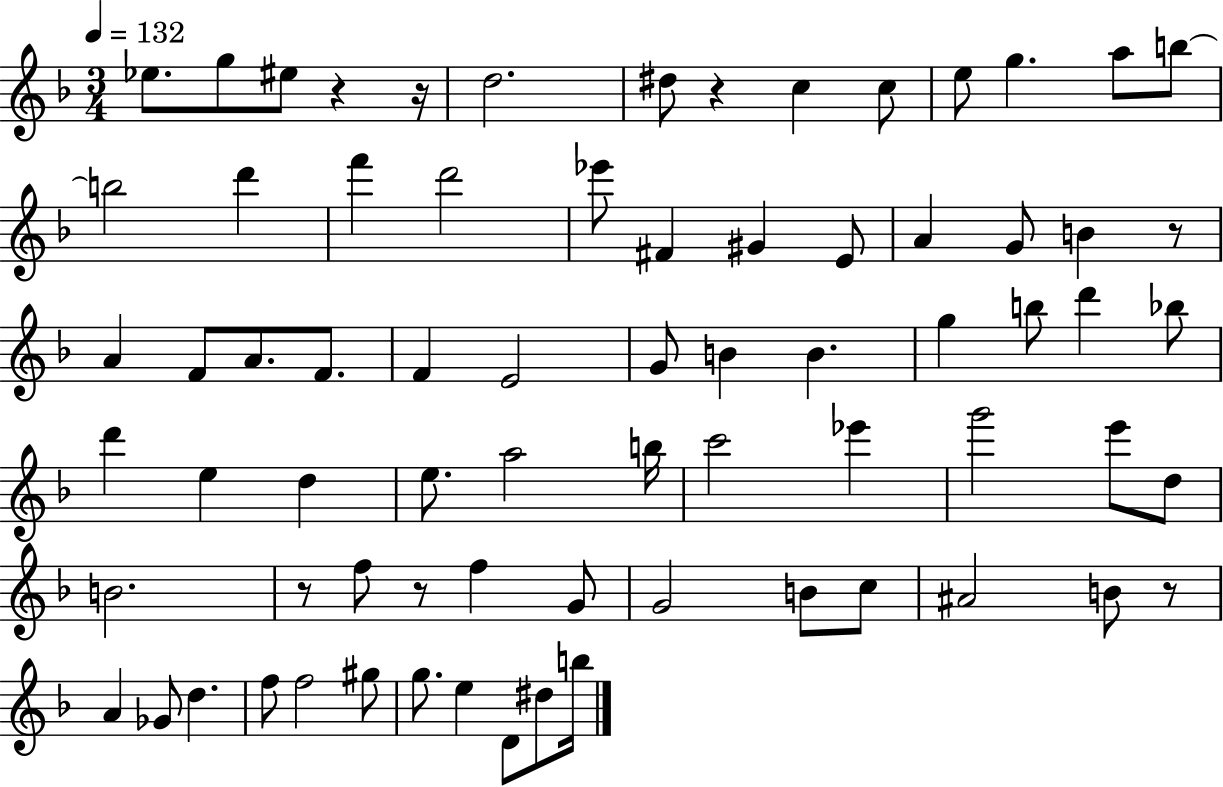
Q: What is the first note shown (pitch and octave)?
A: Eb5